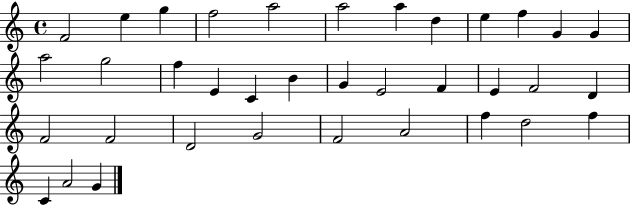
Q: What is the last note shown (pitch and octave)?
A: G4